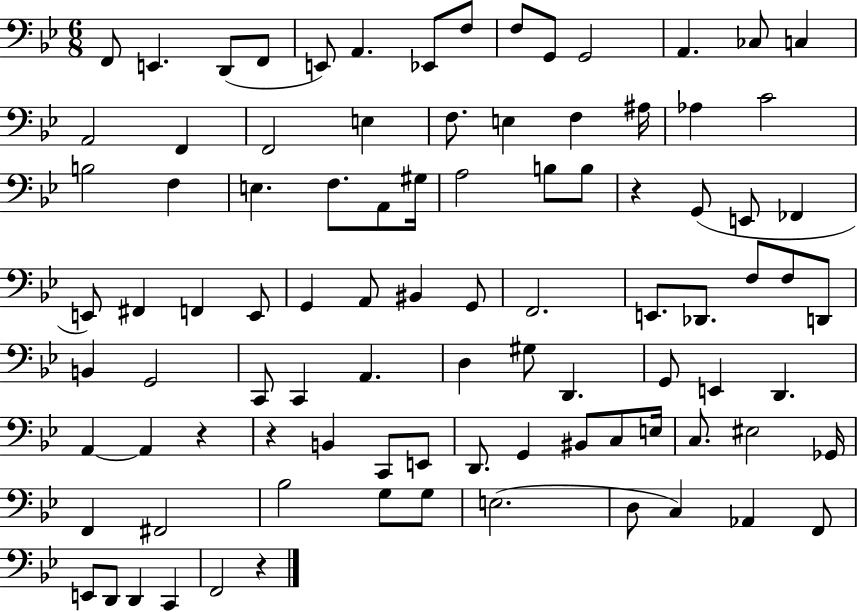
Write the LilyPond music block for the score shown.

{
  \clef bass
  \numericTimeSignature
  \time 6/8
  \key bes \major
  f,8 e,4. d,8( f,8 | e,8) a,4. ees,8 f8 | f8 g,8 g,2 | a,4. ces8 c4 | \break a,2 f,4 | f,2 e4 | f8. e4 f4 ais16 | aes4 c'2 | \break b2 f4 | e4. f8. a,8 gis16 | a2 b8 b8 | r4 g,8( e,8 fes,4 | \break e,8) fis,4 f,4 e,8 | g,4 a,8 bis,4 g,8 | f,2. | e,8. des,8. f8 f8 d,8 | \break b,4 g,2 | c,8 c,4 a,4. | d4 gis8 d,4. | g,8 e,4 d,4. | \break a,4~ a,4 r4 | r4 b,4 c,8 e,8 | d,8. g,4 bis,8 c8 e16 | c8. eis2 ges,16 | \break f,4 fis,2 | bes2 g8 g8 | e2.( | d8 c4) aes,4 f,8 | \break e,8 d,8 d,4 c,4 | f,2 r4 | \bar "|."
}